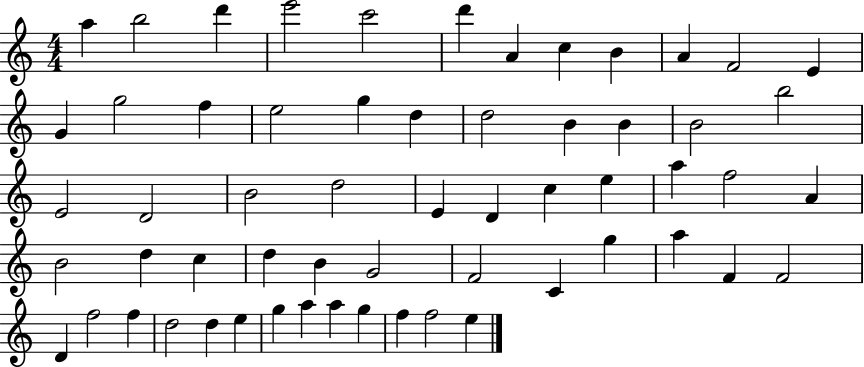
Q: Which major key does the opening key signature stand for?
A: C major